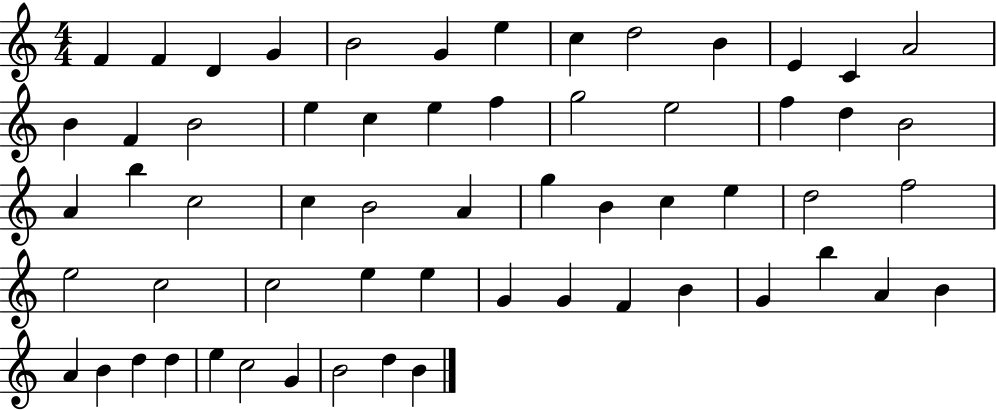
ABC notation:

X:1
T:
M:4/4
L:1/8
K:C
F2 F2 D2 G2 | B4 G2 e2 | c2 d4 B2 | E2 C2 A4 |
B2 F2 B4 | e2 c2 e2 f2 | g4 e4 | f2 d2 B4 |
A2 b2 c4 | c2 B4 A2 | g2 B2 c2 e2 | d4 f4 |
e4 c4 | c4 e2 e2 | G2 G2 F2 B2 | G2 b2 A2 B2 |
A2 B2 d2 d2 | e2 c4 G2 | B4 d2 B2 |]